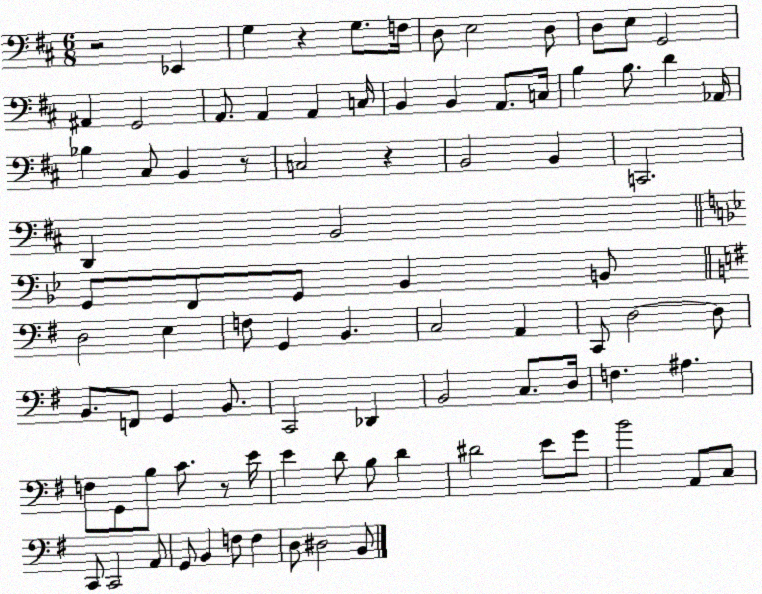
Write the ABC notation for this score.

X:1
T:
M:6/8
L:1/8
K:D clef=bass
z4 _E,,2 | G,2 z2 G,3/2 =F,/2 | D, E,4 D, | D, E, G,,4 |
^A,,2 G,,4 | A,,3/2 A,,2 A,,2 =C,/2 | B,,2 B,,2 A,,3/2 =C,/2 | B,2 B,3/2 D2 _A,,/2 |
_B,2 C, =B,,2 z | =C,4 z2 | B,,4 B,,2 | =C,,6 |
D,,2 B,,4 ||
K:Bb clef=bass
G,, F,, G,, B,,2 =B,, ||
K:G clef=bass
D,4 E,2 | =F, G,,2 B,,3 | C,4 A,,2 | C,, D,4- D, |
B,,3/2 =F,, G,,2 B,,3/2 | C,,4 _D,,2 | B,,4 C,3/2 D,/2 | =F,3 ^A,3 |
=F, G,, B, C3/2 z E/2 | E2 D B, D2 | ^D4 E G | B4 A,, C, |
C,, C,,4 A,, | G,, B,,2 =F, =F,2 | D, ^D,4 B,, |]